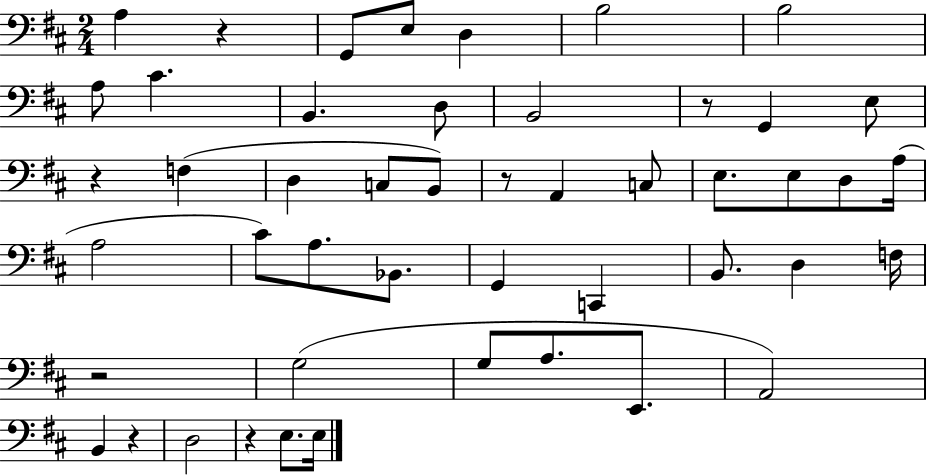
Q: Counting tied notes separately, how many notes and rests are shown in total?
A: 48